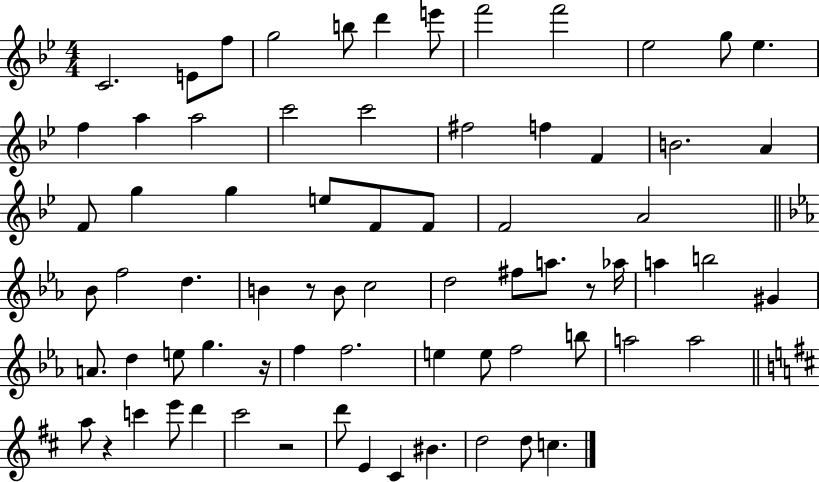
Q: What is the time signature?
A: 4/4